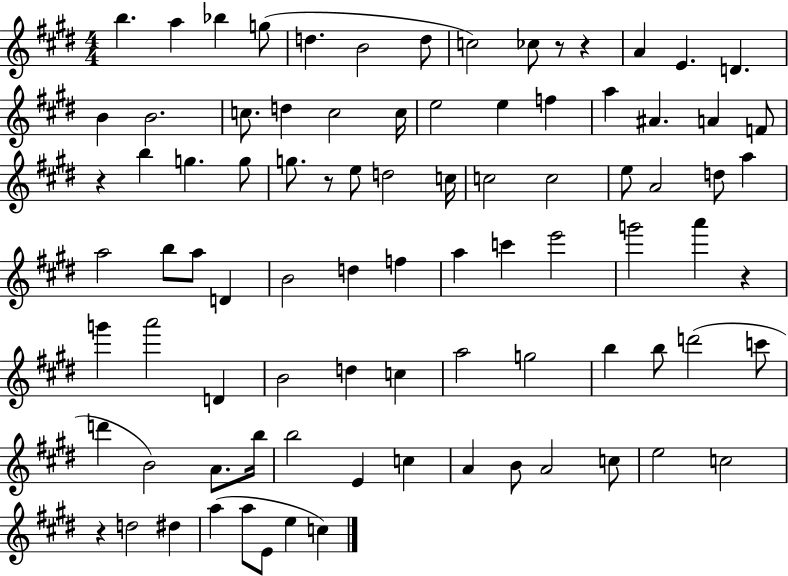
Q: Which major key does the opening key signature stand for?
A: E major